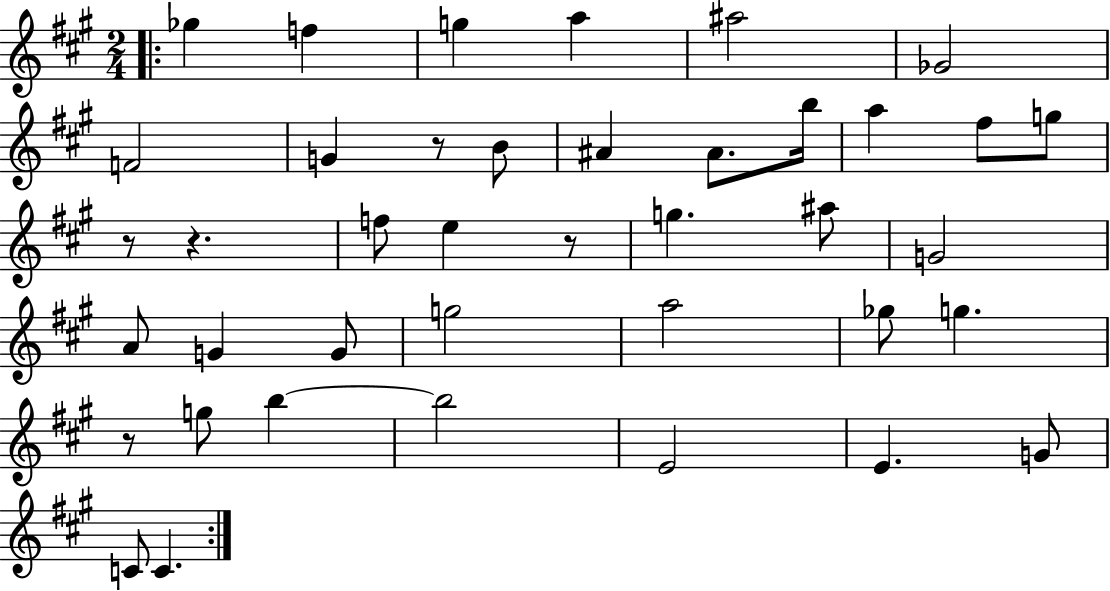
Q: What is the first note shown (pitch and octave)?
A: Gb5